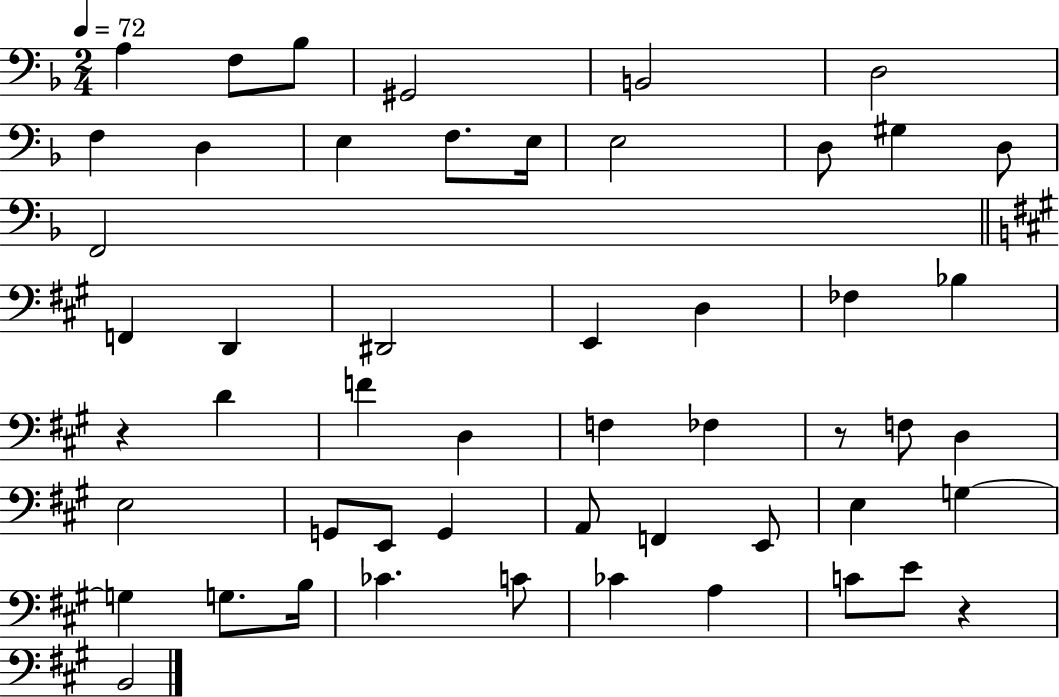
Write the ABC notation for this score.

X:1
T:
M:2/4
L:1/8
Q:1/4=72
K:F clef=bass
A,2 F, B, | ^G,,4 | =B,,4 | D,4 |
F,2 D,2 | E,2 F,3/2 E,/2 | E,4 | D, ^G,2 D, |
F,,4 ||
K:A clef=bass
=F,,2 D,,2 | ^D,,4 | E,,2 D,2 | _F,2 _B,2 |
z2 D2 | =F2 D,2 | =F,2 _F,2 | z =F, D,2 |
E,4 | =G,, E,, =G,,2 | A,, =F,,2 E,, | E,2 =G,2- |
=G,2 =G,3/2 B,/2 | _C3 =C | _C2 A,2 | =C E z2 |
B,,4 |]